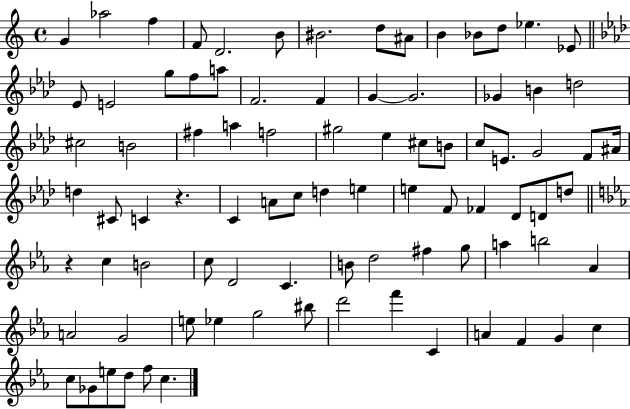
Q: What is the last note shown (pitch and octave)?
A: C5